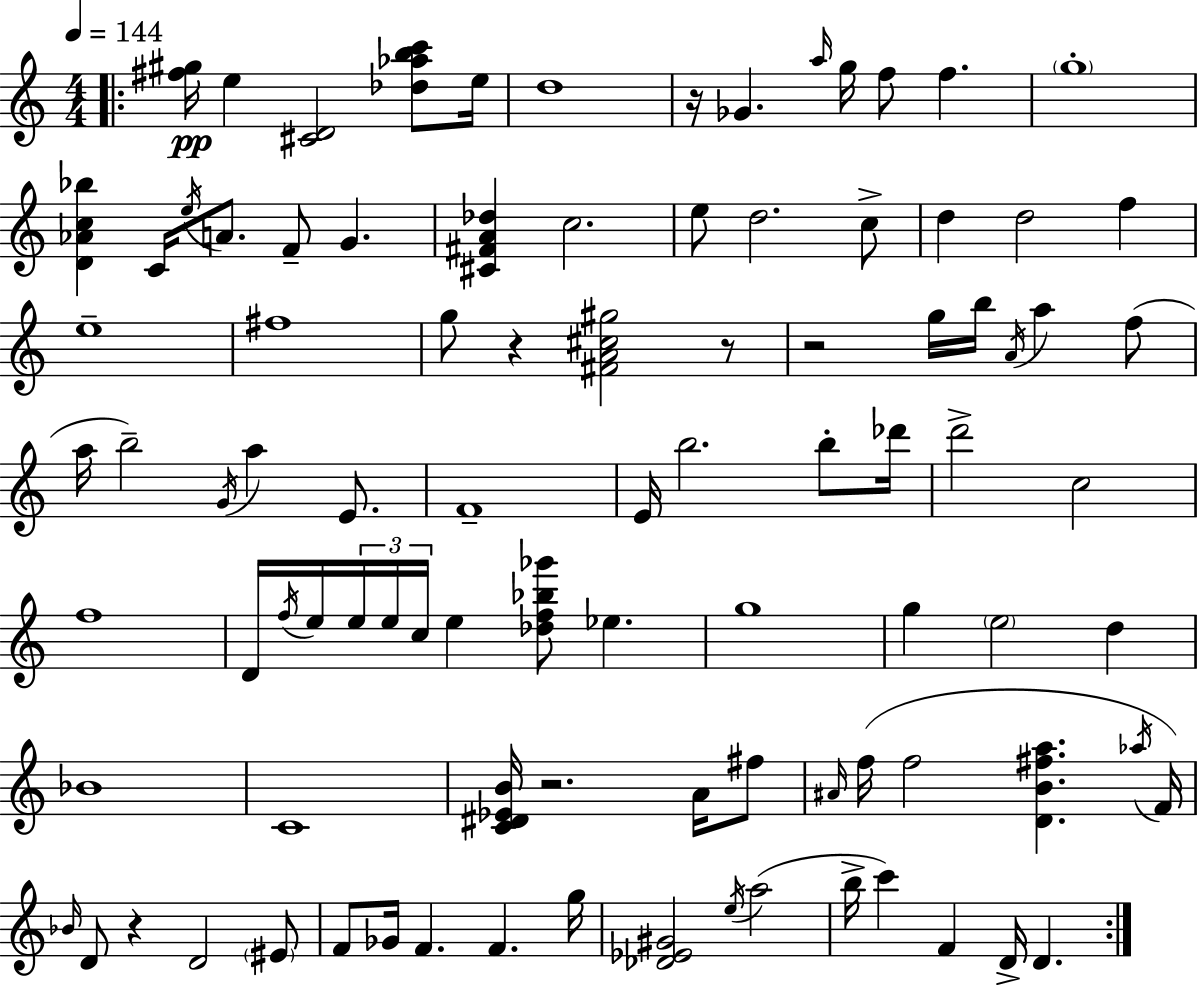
[F#5,G#5]/s E5/q [C#4,D4]/h [Db5,Ab5,B5,C6]/e E5/s D5/w R/s Gb4/q. {A5/s} G5/s F5/e F5/q. G5/w [D4,Ab4,C5,Bb5]/q C4/s {E5/s} A4/e. F4/e G4/q. [C#4,F#4,A4,Db5]/q C5/h. E5/e D5/h. C5/e D5/q D5/h F5/q E5/w F#5/w G5/e R/q [F#4,A4,C#5,G#5]/h R/e R/h G5/s B5/s {A4/s} A5/q F5/e A5/s B5/h {G4/s} A5/q E4/e. F4/w E4/s B5/h. B5/e Db6/s D6/h C5/h F5/w D4/s {F5/s} E5/s 3(E5/s E5/s C5/s) E5/q [Db5,F5,Bb5,Gb6]/e Eb5/q. G5/w G5/q E5/h D5/q Bb4/w C4/w [C4,D#4,Eb4,B4]/s R/h. A4/s F#5/e {A#4/s} F5/s F5/h [D4,B4,F#5,A5]/q. {Ab5/s} F4/s {Bb4/s} D4/e R/q D4/h E#4/e F4/e Gb4/s F4/q. F4/q. G5/s [Db4,Eb4,G#4]/h {E5/s} A5/h B5/s C6/q F4/q D4/s D4/q.